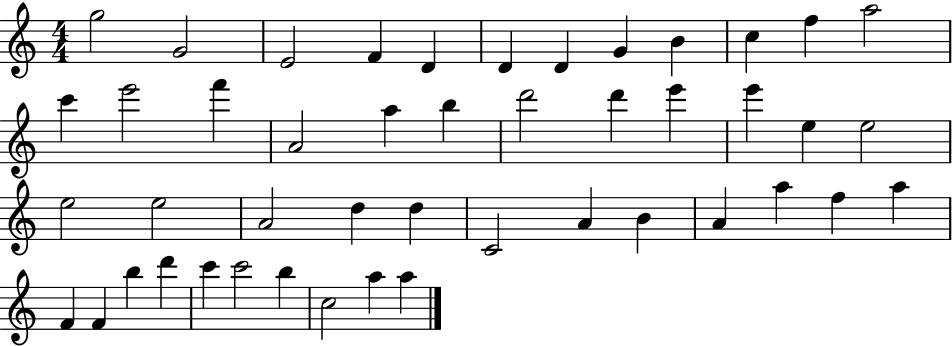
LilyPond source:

{
  \clef treble
  \numericTimeSignature
  \time 4/4
  \key c \major
  g''2 g'2 | e'2 f'4 d'4 | d'4 d'4 g'4 b'4 | c''4 f''4 a''2 | \break c'''4 e'''2 f'''4 | a'2 a''4 b''4 | d'''2 d'''4 e'''4 | e'''4 e''4 e''2 | \break e''2 e''2 | a'2 d''4 d''4 | c'2 a'4 b'4 | a'4 a''4 f''4 a''4 | \break f'4 f'4 b''4 d'''4 | c'''4 c'''2 b''4 | c''2 a''4 a''4 | \bar "|."
}